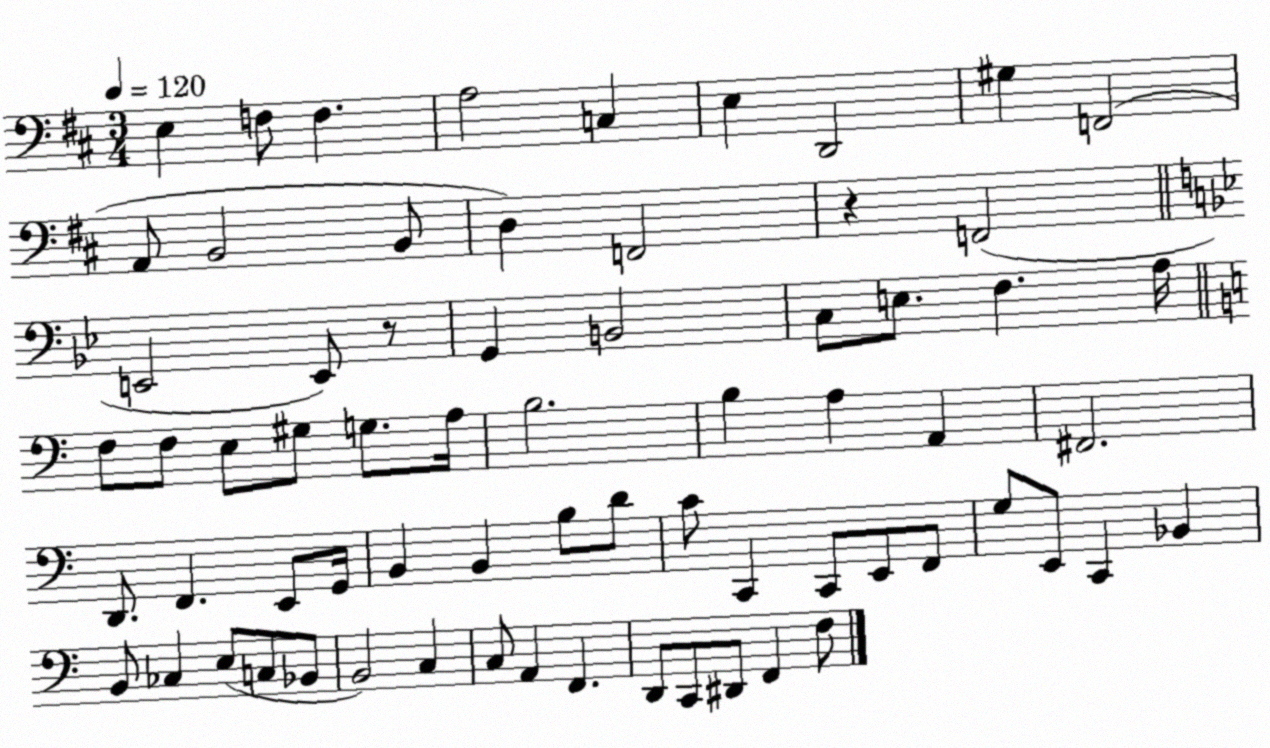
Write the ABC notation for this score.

X:1
T:
M:3/4
L:1/8
Q:1/4=120
K:D clef=bass
E,2 =F, =F,3 | A,4 =C,2 | E,2 D,,4 | ^G,2 (=F,,4 |
A,, B,,4 B,, | D,2) =F,,4 | z2 (=F,,4 ||
K:Gm clef=bass
=E,,4 =E,,) z | G,,2 =B,,4 | C, =E,3/2 F,3 A,/2 ||
K:Am clef=bass
F, F, E, ^G, =G,3/2 A,/2 | B,6 | B,2 A,2 A,,2 | ^F,,6 |
D,,3/2 F,,3 E,, G,,/2 | B,,2 B,,2 B, D | C C,,2 C,, E,, F,, | G, E,, C,,2 _B,,2 |
B,, _C,2 (E, =C, _B,, | B,,4) C,2 | C, A,,2 F,,3 | D,, C,, ^D,, F,,2 F, |]